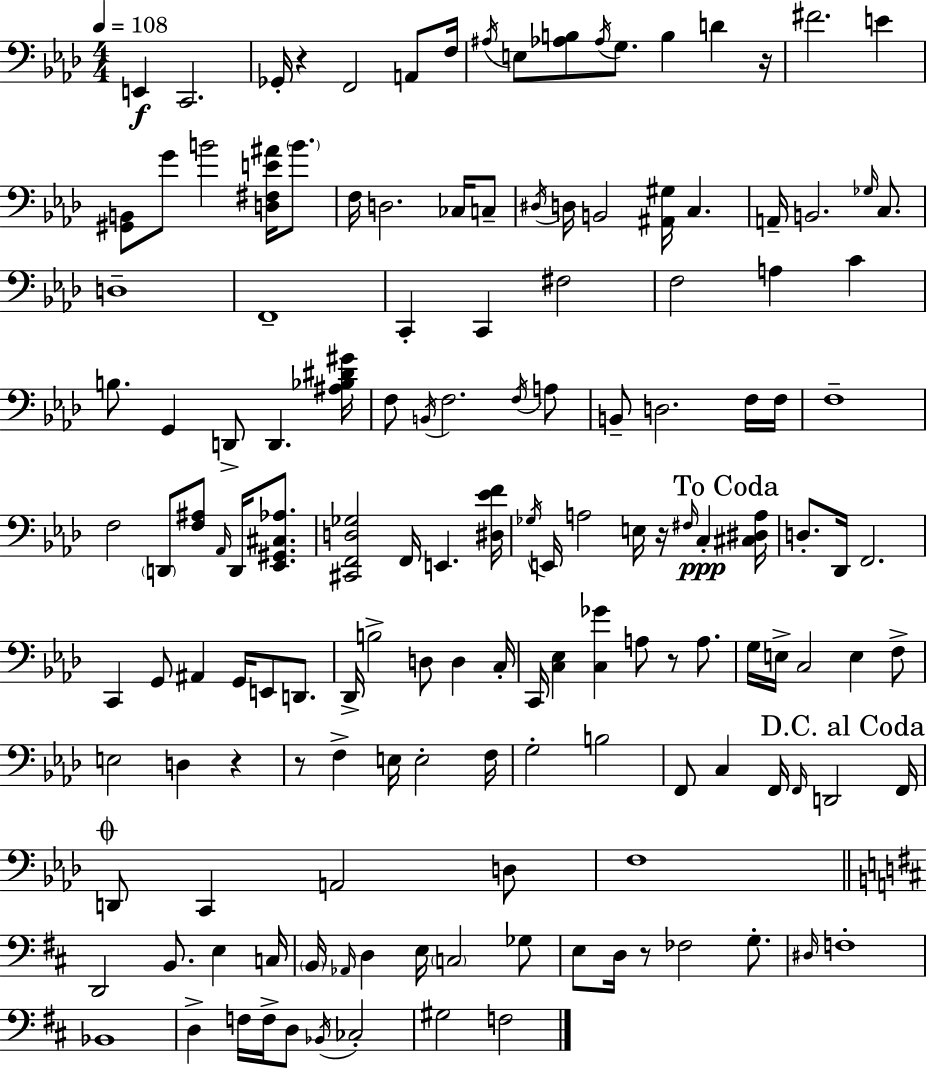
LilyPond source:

{
  \clef bass
  \numericTimeSignature
  \time 4/4
  \key f \minor
  \tempo 4 = 108
  e,4\f c,2. | ges,16-. r4 f,2 a,8 f16 | \acciaccatura { ais16 } e8 <aes b>8 \acciaccatura { aes16 } g8. b4 d'4 r16 | fis'2. e'4 | \break <gis, b,>8 g'8 b'2 <d fis e' ais'>16 \parenthesize b'8. | f16 d2. ces16 c8-- | \acciaccatura { dis16 } d16 b,2 <ais, gis>16 c4. | a,16-- b,2. \grace { ges16 } c8. | \break d1-- | f,1-- | c,4-. c,4 fis2 | f2 a4 c'4 | \break b8. g,4 d,8-> d,4. <ais bes dis' gis'>16 | f8 \acciaccatura { b,16 } f2. \acciaccatura { f16 } a8 | b,8-- d2. f16 f16 | f1-- | \break f2 \parenthesize d,8 <f ais>8 \grace { aes,16 } d,16 <ees, gis, cis aes>8. | <cis, f, d ges>2 f,16 e,4. <dis ees' f'>16 | \acciaccatura { ges16 } e,16 a2 e16 r16 \grace { fis16 } c4-.\ppp <cis dis a>16 | \once \override Score.RehearsalMark.break-visibility = #begin-of-line-invisible \once \override Score.RehearsalMark.self-alignment-X = #RIGHT \mark "To Coda" d8.-. des,16 f,2. | \break c,4 g,8 ais,4 g,16 e,8 d,8. | des,16-> b2-> d8 d4 c16-. | c,16 <c ees>4 <c ges'>4 a8 r8 a8. | g16 e16-> c2 e4 f8-> | \break e2 d4 r4 | r8 f4-> e16 e2-. f16 | g2-. b2 | f,8 c4 f,16 \grace { f,16 } d,2 f,16 | \break \once \override Score.RehearsalMark.break-visibility = #begin-of-line-invisible \once \override Score.RehearsalMark.self-alignment-X = #RIGHT \mark "D.C. al Coda" <>^\markup { \musicglyph "scripts.coda" } d,8 c,4 a,2 d8 | f1 | \bar "||" \break \key d \major d,2 b,8. e4 c16 | \parenthesize b,16 \grace { aes,16 } d4 e16 \parenthesize c2 ges8 | e8 d16 r8 fes2 g8.-. | \grace { dis16 } f1-. | \break bes,1 | d4-> f16 f16-> d8 \acciaccatura { bes,16 } ces2-. | gis2 f2 | \bar "|."
}